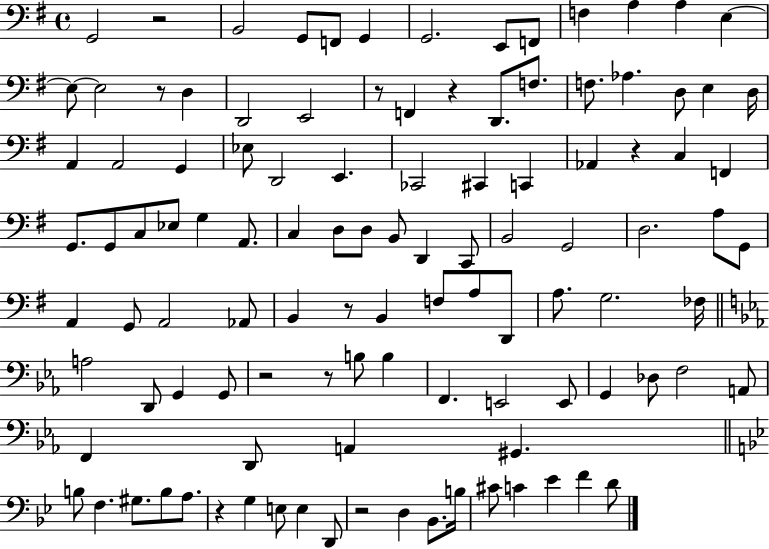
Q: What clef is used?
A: bass